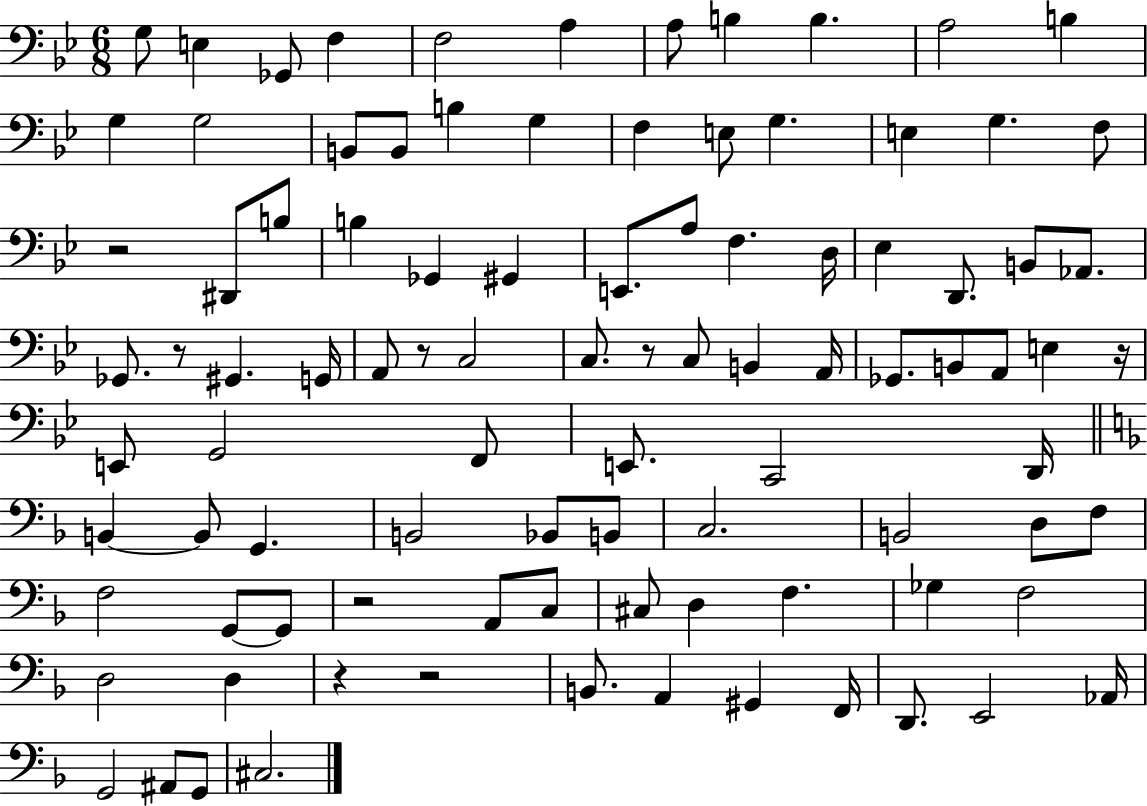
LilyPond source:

{
  \clef bass
  \numericTimeSignature
  \time 6/8
  \key bes \major
  g8 e4 ges,8 f4 | f2 a4 | a8 b4 b4. | a2 b4 | \break g4 g2 | b,8 b,8 b4 g4 | f4 e8 g4. | e4 g4. f8 | \break r2 dis,8 b8 | b4 ges,4 gis,4 | e,8. a8 f4. d16 | ees4 d,8. b,8 aes,8. | \break ges,8. r8 gis,4. g,16 | a,8 r8 c2 | c8. r8 c8 b,4 a,16 | ges,8. b,8 a,8 e4 r16 | \break e,8 g,2 f,8 | e,8. c,2 d,16 | \bar "||" \break \key d \minor b,4~ b,8 g,4. | b,2 bes,8 b,8 | c2. | b,2 d8 f8 | \break f2 g,8~ g,8 | r2 a,8 c8 | cis8 d4 f4. | ges4 f2 | \break d2 d4 | r4 r2 | b,8. a,4 gis,4 f,16 | d,8. e,2 aes,16 | \break g,2 ais,8 g,8 | cis2. | \bar "|."
}